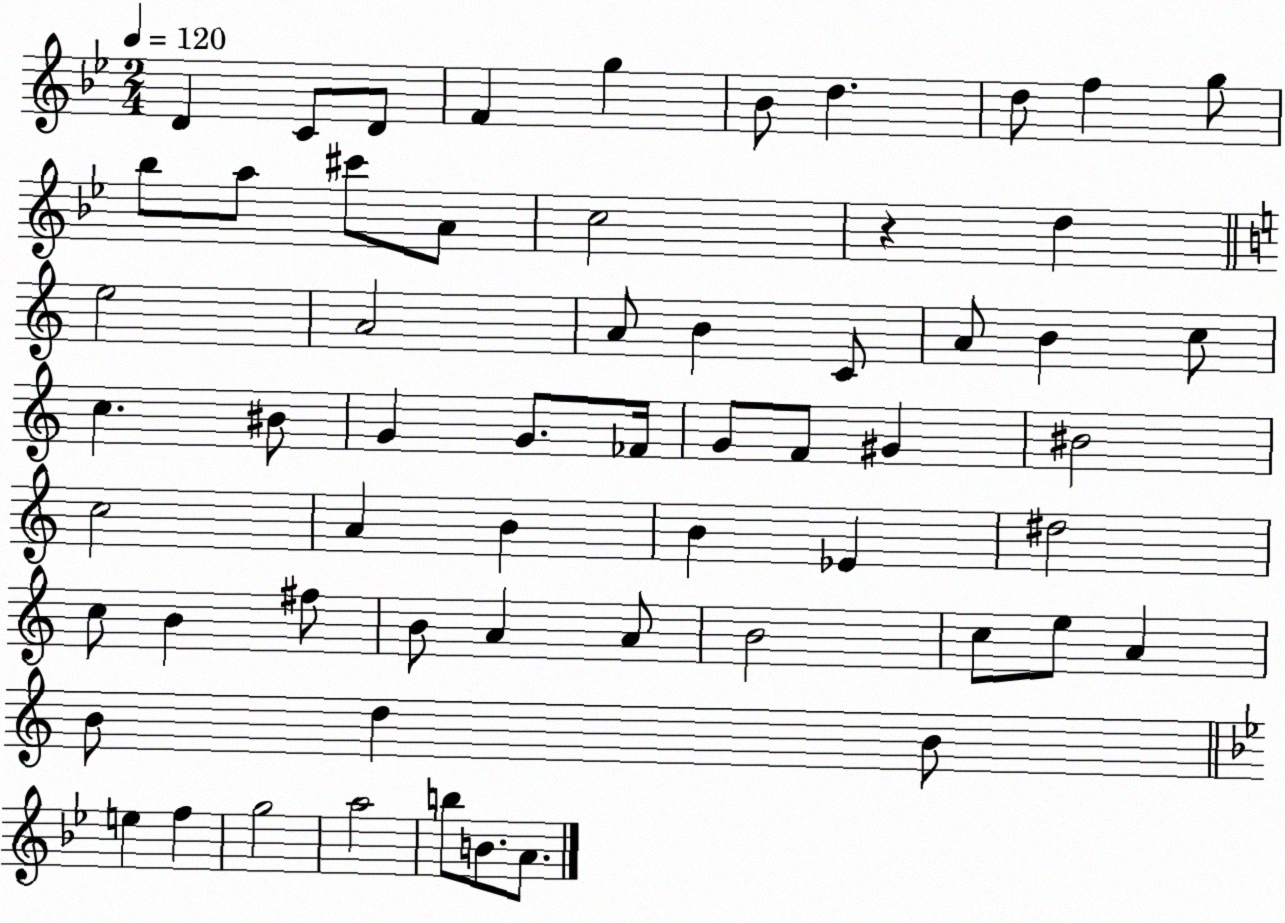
X:1
T:
M:2/4
L:1/8
Q:1/4=120
K:Bb
D2 C D | F2 g2 | B d3 | d f2 g |
b a ^c' A | c4 | z2 d2 ||
K:C
e4 | A4 | A B2 C | A B2 c |
c3 ^B | G2 G3/2 _F/2 | G F ^G2 | ^B4 |
c4 | A2 B2 | B2 _E2 | ^d4 |
c B2 ^f | B A2 A | B4 | c e A2 |
B d2 B ||
K:Bb
=e2 f2 | g4 | a4 | =b =B3/2 A3/2 |]